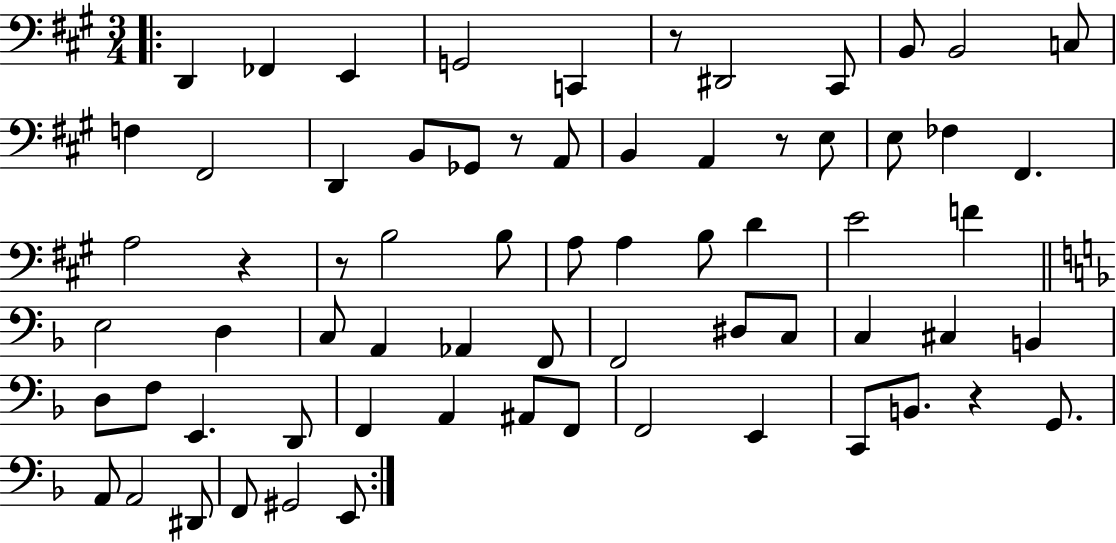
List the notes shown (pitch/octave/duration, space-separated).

D2/q Fb2/q E2/q G2/h C2/q R/e D#2/h C#2/e B2/e B2/h C3/e F3/q F#2/h D2/q B2/e Gb2/e R/e A2/e B2/q A2/q R/e E3/e E3/e Fb3/q F#2/q. A3/h R/q R/e B3/h B3/e A3/e A3/q B3/e D4/q E4/h F4/q E3/h D3/q C3/e A2/q Ab2/q F2/e F2/h D#3/e C3/e C3/q C#3/q B2/q D3/e F3/e E2/q. D2/e F2/q A2/q A#2/e F2/e F2/h E2/q C2/e B2/e. R/q G2/e. A2/e A2/h D#2/e F2/e G#2/h E2/e